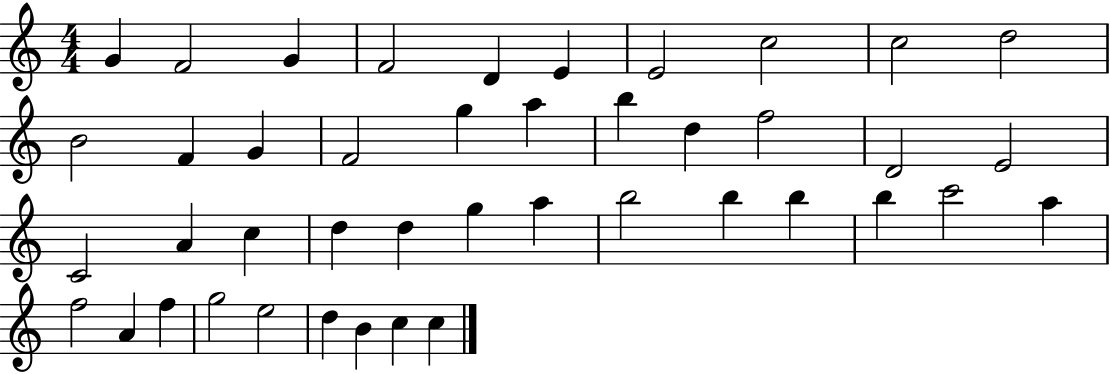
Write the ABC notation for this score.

X:1
T:
M:4/4
L:1/8
K:C
G2 F4 G2 | F4 D2 E2 | E4 c4 | c4 d4 |
B4 F2 G2 | F4 g2 a2 | b2 d2 f4 | D4 E4 |
C4 A2 c2 | d2 d2 g2 a2 | b4 b2 b2 | b2 c'4 a2 |
f4 A2 f2 | g4 e4 | d2 B2 c2 c2 |]